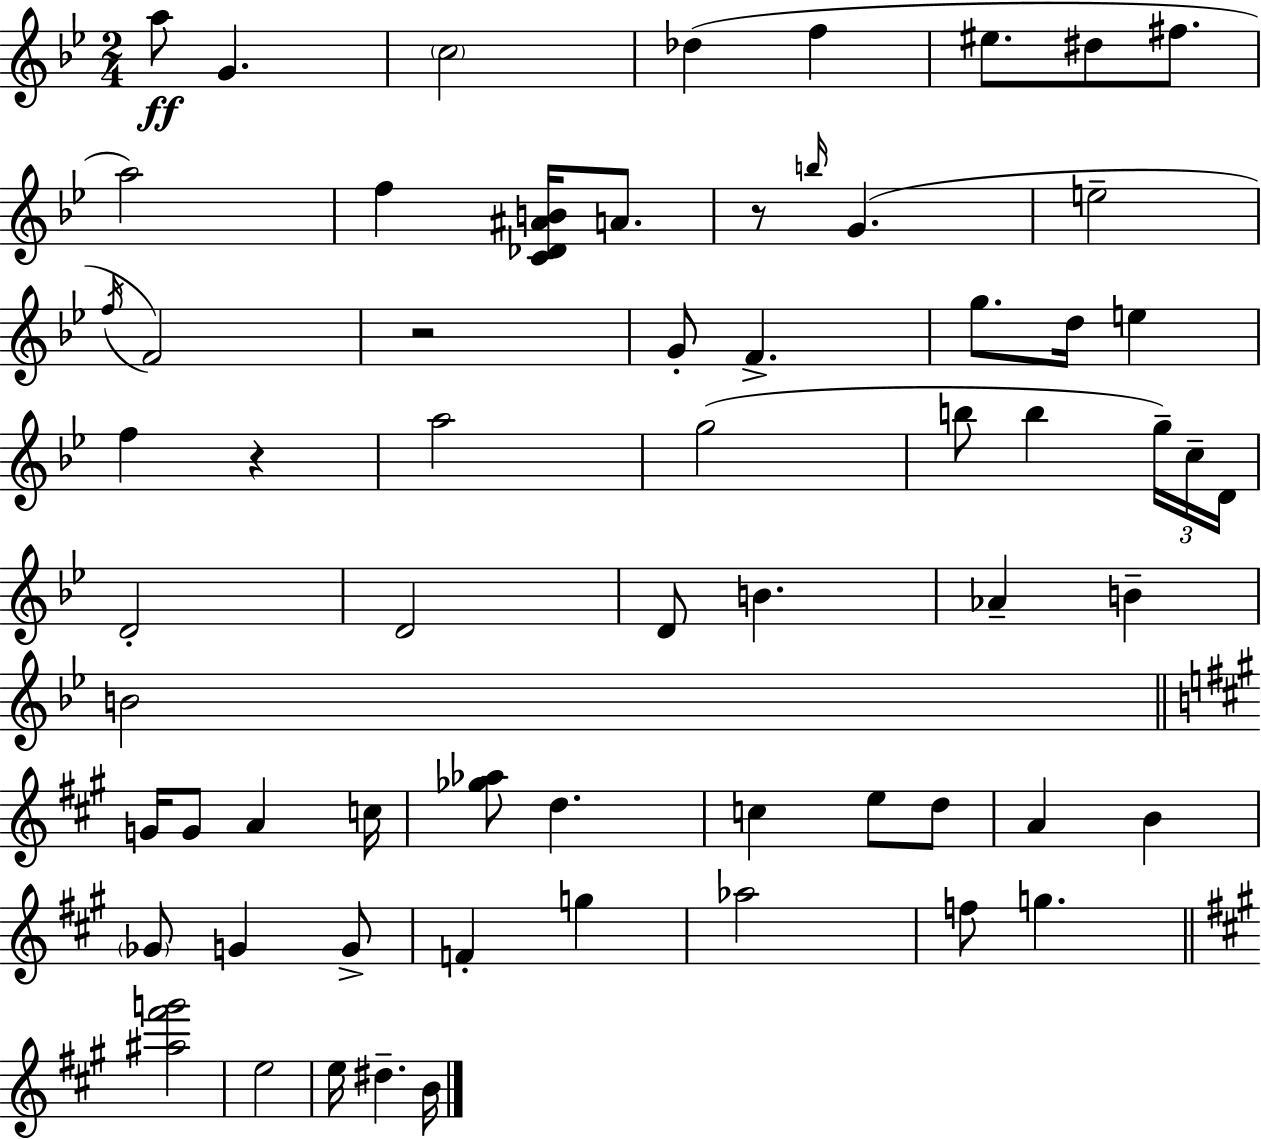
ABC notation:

X:1
T:
M:2/4
L:1/8
K:Bb
!ff!a G3 | c4 | (_d2 f2 | ^e3/2 ^d ^f3/2 |
a4) | f2 [C_D^A=B]/2 =A3/2 | z {=b/2} (G3 | !tenuto!=e4 |
{/f/2} F4) | z4 | .G !accent!F3 | g3/2 d/2 =e2 |
f2 z2 | a4 | (g4 | =b =b2 (3!tenuto!g/2) !tenuto!c/2 D/2 |
.D4 | D4 | D =B3 | !tenuto!_A2 !tenuto!=B2 |
=B4 ||
K:A
=G/2 =G A2 =c/2 | [_g_a] d3 | =c2 e d | A2 B2 |
_G =G2 !accent!=G | .=F2 =g2 | _a4 | =f =g3 ||
K:A
[^af'=g']4 | e4 | e/2 !tenuto!^d3 B/2 |]